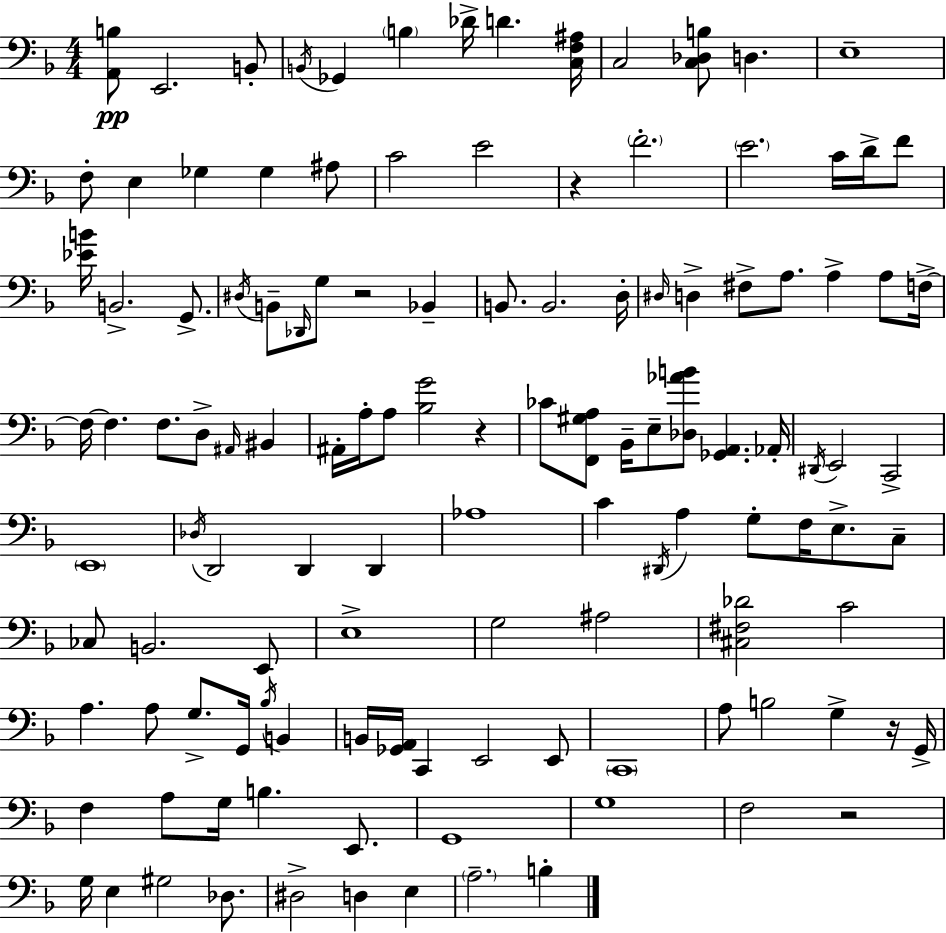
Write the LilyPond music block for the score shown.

{
  \clef bass
  \numericTimeSignature
  \time 4/4
  \key d \minor
  <a, b>8\pp e,2. b,8-. | \acciaccatura { b,16 } ges,4 \parenthesize b4 des'16-> d'4. <c f ais>16 | c2 <c des b>8 d4. | e1-- | \break f8-. e4 ges4 ges4 ais8 | c'2 e'2 | r4 \parenthesize f'2.-. | \parenthesize e'2. c'16 d'16-> f'8 | \break <ees' b'>16 b,2.-> g,8.-> | \acciaccatura { dis16 } b,8-- \grace { des,16 } g8 r2 bes,4-- | b,8. b,2. d16-. | \grace { dis16 } d4-> fis8-> a8. a4-> a8 f16->~ | \break f16~ f4. f8. d8-> \grace { ais,16 } bis,4 | ais,16-. a16-. a8 <bes g'>2 r4 | ces'8 <f, gis a>8 bes,16-- e8-- <des aes' b'>8 <ges, a,>4. aes,16-. | \acciaccatura { dis,16 } e,2 c,2-> | \break \parenthesize e,1 | \acciaccatura { des16 } d,2 d,4 d,4 | aes1 | c'4 \acciaccatura { dis,16 } a4 g8-. f16 e8.-> c8-- | \break ces8 b,2. e,8 | e1-> | g2 ais2 | <cis fis des'>2 c'2 | \break a4. a8 g8.-> g,16 \acciaccatura { bes16 } b,4 | b,16 <ges, a,>16 c,4 e,2 e,8 | \parenthesize c,1 | a8 b2 g4-> r16 g,16-> | \break f4 a8 g16 b4. e,8. | g,1 | g1 | f2 r2 | \break g16 e4 gis2 des8. | dis2-> d4 e4 | \parenthesize a2.-- b4-. | \bar "|."
}